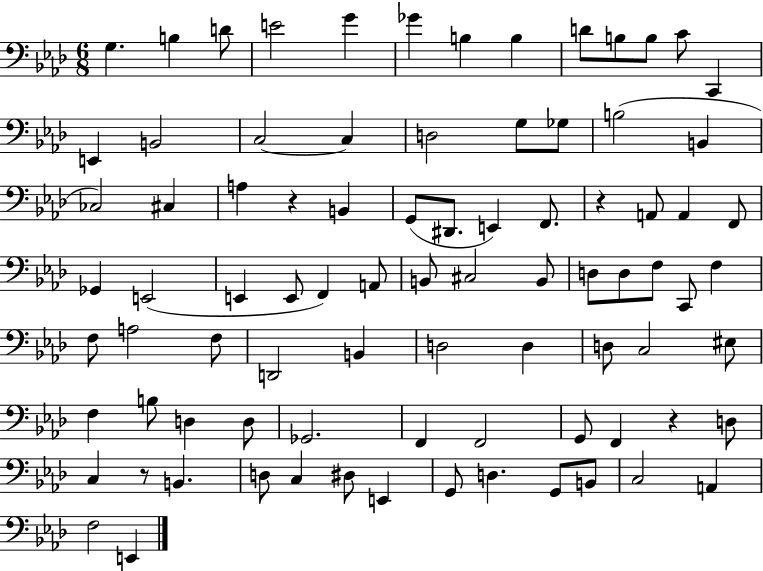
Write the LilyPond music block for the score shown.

{
  \clef bass
  \numericTimeSignature
  \time 6/8
  \key aes \major
  g4. b4 d'8 | e'2 g'4 | ges'4 b4 b4 | d'8 b8 b8 c'8 c,4 | \break e,4 b,2 | c2~ c4 | d2 g8 ges8 | b2( b,4 | \break ces2) cis4 | a4 r4 b,4 | g,8( dis,8. e,4) f,8. | r4 a,8 a,4 f,8 | \break ges,4 e,2( | e,4 e,8 f,4) a,8 | b,8 cis2 b,8 | d8 d8 f8 c,8 f4 | \break f8 a2 f8 | d,2 b,4 | d2 d4 | d8 c2 eis8 | \break f4 b8 d4 d8 | ges,2. | f,4 f,2 | g,8 f,4 r4 d8 | \break c4 r8 b,4. | d8 c4 dis8 e,4 | g,8 d4. g,8 b,8 | c2 a,4 | \break f2 e,4 | \bar "|."
}